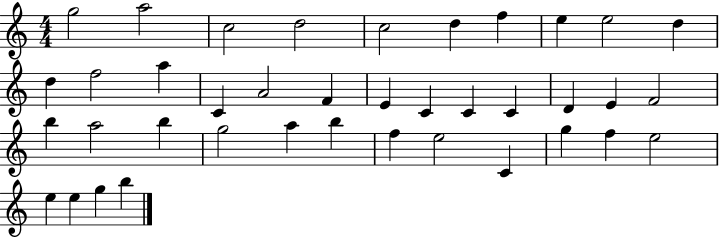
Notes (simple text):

G5/h A5/h C5/h D5/h C5/h D5/q F5/q E5/q E5/h D5/q D5/q F5/h A5/q C4/q A4/h F4/q E4/q C4/q C4/q C4/q D4/q E4/q F4/h B5/q A5/h B5/q G5/h A5/q B5/q F5/q E5/h C4/q G5/q F5/q E5/h E5/q E5/q G5/q B5/q